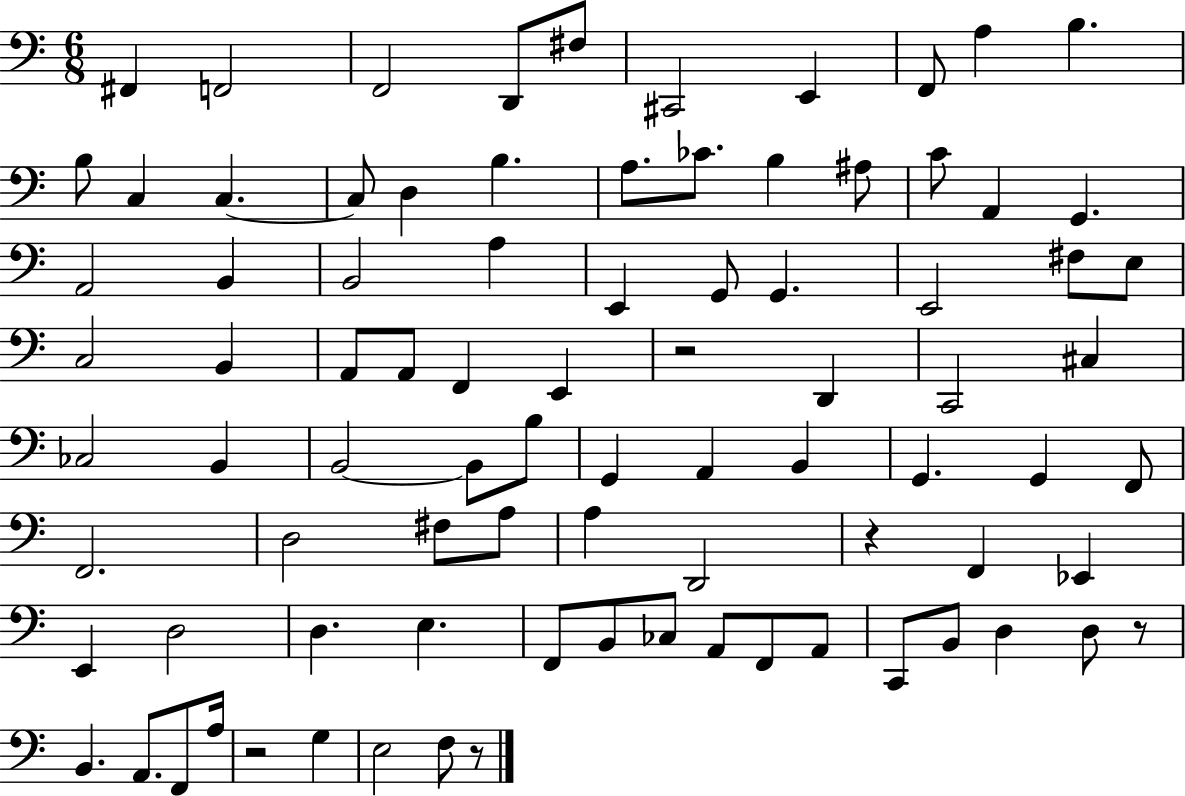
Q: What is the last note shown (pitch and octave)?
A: F3